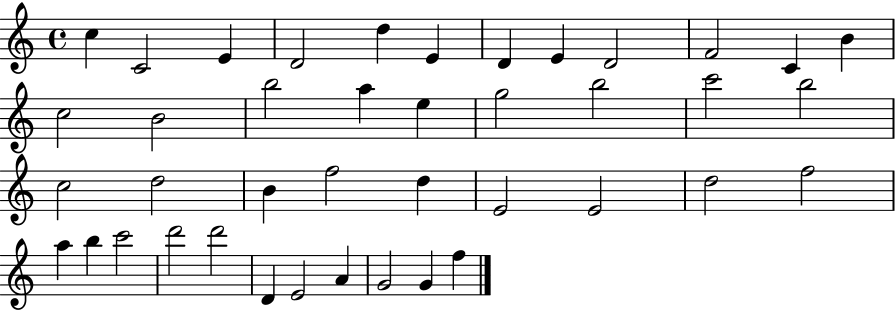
{
  \clef treble
  \time 4/4
  \defaultTimeSignature
  \key c \major
  c''4 c'2 e'4 | d'2 d''4 e'4 | d'4 e'4 d'2 | f'2 c'4 b'4 | \break c''2 b'2 | b''2 a''4 e''4 | g''2 b''2 | c'''2 b''2 | \break c''2 d''2 | b'4 f''2 d''4 | e'2 e'2 | d''2 f''2 | \break a''4 b''4 c'''2 | d'''2 d'''2 | d'4 e'2 a'4 | g'2 g'4 f''4 | \break \bar "|."
}